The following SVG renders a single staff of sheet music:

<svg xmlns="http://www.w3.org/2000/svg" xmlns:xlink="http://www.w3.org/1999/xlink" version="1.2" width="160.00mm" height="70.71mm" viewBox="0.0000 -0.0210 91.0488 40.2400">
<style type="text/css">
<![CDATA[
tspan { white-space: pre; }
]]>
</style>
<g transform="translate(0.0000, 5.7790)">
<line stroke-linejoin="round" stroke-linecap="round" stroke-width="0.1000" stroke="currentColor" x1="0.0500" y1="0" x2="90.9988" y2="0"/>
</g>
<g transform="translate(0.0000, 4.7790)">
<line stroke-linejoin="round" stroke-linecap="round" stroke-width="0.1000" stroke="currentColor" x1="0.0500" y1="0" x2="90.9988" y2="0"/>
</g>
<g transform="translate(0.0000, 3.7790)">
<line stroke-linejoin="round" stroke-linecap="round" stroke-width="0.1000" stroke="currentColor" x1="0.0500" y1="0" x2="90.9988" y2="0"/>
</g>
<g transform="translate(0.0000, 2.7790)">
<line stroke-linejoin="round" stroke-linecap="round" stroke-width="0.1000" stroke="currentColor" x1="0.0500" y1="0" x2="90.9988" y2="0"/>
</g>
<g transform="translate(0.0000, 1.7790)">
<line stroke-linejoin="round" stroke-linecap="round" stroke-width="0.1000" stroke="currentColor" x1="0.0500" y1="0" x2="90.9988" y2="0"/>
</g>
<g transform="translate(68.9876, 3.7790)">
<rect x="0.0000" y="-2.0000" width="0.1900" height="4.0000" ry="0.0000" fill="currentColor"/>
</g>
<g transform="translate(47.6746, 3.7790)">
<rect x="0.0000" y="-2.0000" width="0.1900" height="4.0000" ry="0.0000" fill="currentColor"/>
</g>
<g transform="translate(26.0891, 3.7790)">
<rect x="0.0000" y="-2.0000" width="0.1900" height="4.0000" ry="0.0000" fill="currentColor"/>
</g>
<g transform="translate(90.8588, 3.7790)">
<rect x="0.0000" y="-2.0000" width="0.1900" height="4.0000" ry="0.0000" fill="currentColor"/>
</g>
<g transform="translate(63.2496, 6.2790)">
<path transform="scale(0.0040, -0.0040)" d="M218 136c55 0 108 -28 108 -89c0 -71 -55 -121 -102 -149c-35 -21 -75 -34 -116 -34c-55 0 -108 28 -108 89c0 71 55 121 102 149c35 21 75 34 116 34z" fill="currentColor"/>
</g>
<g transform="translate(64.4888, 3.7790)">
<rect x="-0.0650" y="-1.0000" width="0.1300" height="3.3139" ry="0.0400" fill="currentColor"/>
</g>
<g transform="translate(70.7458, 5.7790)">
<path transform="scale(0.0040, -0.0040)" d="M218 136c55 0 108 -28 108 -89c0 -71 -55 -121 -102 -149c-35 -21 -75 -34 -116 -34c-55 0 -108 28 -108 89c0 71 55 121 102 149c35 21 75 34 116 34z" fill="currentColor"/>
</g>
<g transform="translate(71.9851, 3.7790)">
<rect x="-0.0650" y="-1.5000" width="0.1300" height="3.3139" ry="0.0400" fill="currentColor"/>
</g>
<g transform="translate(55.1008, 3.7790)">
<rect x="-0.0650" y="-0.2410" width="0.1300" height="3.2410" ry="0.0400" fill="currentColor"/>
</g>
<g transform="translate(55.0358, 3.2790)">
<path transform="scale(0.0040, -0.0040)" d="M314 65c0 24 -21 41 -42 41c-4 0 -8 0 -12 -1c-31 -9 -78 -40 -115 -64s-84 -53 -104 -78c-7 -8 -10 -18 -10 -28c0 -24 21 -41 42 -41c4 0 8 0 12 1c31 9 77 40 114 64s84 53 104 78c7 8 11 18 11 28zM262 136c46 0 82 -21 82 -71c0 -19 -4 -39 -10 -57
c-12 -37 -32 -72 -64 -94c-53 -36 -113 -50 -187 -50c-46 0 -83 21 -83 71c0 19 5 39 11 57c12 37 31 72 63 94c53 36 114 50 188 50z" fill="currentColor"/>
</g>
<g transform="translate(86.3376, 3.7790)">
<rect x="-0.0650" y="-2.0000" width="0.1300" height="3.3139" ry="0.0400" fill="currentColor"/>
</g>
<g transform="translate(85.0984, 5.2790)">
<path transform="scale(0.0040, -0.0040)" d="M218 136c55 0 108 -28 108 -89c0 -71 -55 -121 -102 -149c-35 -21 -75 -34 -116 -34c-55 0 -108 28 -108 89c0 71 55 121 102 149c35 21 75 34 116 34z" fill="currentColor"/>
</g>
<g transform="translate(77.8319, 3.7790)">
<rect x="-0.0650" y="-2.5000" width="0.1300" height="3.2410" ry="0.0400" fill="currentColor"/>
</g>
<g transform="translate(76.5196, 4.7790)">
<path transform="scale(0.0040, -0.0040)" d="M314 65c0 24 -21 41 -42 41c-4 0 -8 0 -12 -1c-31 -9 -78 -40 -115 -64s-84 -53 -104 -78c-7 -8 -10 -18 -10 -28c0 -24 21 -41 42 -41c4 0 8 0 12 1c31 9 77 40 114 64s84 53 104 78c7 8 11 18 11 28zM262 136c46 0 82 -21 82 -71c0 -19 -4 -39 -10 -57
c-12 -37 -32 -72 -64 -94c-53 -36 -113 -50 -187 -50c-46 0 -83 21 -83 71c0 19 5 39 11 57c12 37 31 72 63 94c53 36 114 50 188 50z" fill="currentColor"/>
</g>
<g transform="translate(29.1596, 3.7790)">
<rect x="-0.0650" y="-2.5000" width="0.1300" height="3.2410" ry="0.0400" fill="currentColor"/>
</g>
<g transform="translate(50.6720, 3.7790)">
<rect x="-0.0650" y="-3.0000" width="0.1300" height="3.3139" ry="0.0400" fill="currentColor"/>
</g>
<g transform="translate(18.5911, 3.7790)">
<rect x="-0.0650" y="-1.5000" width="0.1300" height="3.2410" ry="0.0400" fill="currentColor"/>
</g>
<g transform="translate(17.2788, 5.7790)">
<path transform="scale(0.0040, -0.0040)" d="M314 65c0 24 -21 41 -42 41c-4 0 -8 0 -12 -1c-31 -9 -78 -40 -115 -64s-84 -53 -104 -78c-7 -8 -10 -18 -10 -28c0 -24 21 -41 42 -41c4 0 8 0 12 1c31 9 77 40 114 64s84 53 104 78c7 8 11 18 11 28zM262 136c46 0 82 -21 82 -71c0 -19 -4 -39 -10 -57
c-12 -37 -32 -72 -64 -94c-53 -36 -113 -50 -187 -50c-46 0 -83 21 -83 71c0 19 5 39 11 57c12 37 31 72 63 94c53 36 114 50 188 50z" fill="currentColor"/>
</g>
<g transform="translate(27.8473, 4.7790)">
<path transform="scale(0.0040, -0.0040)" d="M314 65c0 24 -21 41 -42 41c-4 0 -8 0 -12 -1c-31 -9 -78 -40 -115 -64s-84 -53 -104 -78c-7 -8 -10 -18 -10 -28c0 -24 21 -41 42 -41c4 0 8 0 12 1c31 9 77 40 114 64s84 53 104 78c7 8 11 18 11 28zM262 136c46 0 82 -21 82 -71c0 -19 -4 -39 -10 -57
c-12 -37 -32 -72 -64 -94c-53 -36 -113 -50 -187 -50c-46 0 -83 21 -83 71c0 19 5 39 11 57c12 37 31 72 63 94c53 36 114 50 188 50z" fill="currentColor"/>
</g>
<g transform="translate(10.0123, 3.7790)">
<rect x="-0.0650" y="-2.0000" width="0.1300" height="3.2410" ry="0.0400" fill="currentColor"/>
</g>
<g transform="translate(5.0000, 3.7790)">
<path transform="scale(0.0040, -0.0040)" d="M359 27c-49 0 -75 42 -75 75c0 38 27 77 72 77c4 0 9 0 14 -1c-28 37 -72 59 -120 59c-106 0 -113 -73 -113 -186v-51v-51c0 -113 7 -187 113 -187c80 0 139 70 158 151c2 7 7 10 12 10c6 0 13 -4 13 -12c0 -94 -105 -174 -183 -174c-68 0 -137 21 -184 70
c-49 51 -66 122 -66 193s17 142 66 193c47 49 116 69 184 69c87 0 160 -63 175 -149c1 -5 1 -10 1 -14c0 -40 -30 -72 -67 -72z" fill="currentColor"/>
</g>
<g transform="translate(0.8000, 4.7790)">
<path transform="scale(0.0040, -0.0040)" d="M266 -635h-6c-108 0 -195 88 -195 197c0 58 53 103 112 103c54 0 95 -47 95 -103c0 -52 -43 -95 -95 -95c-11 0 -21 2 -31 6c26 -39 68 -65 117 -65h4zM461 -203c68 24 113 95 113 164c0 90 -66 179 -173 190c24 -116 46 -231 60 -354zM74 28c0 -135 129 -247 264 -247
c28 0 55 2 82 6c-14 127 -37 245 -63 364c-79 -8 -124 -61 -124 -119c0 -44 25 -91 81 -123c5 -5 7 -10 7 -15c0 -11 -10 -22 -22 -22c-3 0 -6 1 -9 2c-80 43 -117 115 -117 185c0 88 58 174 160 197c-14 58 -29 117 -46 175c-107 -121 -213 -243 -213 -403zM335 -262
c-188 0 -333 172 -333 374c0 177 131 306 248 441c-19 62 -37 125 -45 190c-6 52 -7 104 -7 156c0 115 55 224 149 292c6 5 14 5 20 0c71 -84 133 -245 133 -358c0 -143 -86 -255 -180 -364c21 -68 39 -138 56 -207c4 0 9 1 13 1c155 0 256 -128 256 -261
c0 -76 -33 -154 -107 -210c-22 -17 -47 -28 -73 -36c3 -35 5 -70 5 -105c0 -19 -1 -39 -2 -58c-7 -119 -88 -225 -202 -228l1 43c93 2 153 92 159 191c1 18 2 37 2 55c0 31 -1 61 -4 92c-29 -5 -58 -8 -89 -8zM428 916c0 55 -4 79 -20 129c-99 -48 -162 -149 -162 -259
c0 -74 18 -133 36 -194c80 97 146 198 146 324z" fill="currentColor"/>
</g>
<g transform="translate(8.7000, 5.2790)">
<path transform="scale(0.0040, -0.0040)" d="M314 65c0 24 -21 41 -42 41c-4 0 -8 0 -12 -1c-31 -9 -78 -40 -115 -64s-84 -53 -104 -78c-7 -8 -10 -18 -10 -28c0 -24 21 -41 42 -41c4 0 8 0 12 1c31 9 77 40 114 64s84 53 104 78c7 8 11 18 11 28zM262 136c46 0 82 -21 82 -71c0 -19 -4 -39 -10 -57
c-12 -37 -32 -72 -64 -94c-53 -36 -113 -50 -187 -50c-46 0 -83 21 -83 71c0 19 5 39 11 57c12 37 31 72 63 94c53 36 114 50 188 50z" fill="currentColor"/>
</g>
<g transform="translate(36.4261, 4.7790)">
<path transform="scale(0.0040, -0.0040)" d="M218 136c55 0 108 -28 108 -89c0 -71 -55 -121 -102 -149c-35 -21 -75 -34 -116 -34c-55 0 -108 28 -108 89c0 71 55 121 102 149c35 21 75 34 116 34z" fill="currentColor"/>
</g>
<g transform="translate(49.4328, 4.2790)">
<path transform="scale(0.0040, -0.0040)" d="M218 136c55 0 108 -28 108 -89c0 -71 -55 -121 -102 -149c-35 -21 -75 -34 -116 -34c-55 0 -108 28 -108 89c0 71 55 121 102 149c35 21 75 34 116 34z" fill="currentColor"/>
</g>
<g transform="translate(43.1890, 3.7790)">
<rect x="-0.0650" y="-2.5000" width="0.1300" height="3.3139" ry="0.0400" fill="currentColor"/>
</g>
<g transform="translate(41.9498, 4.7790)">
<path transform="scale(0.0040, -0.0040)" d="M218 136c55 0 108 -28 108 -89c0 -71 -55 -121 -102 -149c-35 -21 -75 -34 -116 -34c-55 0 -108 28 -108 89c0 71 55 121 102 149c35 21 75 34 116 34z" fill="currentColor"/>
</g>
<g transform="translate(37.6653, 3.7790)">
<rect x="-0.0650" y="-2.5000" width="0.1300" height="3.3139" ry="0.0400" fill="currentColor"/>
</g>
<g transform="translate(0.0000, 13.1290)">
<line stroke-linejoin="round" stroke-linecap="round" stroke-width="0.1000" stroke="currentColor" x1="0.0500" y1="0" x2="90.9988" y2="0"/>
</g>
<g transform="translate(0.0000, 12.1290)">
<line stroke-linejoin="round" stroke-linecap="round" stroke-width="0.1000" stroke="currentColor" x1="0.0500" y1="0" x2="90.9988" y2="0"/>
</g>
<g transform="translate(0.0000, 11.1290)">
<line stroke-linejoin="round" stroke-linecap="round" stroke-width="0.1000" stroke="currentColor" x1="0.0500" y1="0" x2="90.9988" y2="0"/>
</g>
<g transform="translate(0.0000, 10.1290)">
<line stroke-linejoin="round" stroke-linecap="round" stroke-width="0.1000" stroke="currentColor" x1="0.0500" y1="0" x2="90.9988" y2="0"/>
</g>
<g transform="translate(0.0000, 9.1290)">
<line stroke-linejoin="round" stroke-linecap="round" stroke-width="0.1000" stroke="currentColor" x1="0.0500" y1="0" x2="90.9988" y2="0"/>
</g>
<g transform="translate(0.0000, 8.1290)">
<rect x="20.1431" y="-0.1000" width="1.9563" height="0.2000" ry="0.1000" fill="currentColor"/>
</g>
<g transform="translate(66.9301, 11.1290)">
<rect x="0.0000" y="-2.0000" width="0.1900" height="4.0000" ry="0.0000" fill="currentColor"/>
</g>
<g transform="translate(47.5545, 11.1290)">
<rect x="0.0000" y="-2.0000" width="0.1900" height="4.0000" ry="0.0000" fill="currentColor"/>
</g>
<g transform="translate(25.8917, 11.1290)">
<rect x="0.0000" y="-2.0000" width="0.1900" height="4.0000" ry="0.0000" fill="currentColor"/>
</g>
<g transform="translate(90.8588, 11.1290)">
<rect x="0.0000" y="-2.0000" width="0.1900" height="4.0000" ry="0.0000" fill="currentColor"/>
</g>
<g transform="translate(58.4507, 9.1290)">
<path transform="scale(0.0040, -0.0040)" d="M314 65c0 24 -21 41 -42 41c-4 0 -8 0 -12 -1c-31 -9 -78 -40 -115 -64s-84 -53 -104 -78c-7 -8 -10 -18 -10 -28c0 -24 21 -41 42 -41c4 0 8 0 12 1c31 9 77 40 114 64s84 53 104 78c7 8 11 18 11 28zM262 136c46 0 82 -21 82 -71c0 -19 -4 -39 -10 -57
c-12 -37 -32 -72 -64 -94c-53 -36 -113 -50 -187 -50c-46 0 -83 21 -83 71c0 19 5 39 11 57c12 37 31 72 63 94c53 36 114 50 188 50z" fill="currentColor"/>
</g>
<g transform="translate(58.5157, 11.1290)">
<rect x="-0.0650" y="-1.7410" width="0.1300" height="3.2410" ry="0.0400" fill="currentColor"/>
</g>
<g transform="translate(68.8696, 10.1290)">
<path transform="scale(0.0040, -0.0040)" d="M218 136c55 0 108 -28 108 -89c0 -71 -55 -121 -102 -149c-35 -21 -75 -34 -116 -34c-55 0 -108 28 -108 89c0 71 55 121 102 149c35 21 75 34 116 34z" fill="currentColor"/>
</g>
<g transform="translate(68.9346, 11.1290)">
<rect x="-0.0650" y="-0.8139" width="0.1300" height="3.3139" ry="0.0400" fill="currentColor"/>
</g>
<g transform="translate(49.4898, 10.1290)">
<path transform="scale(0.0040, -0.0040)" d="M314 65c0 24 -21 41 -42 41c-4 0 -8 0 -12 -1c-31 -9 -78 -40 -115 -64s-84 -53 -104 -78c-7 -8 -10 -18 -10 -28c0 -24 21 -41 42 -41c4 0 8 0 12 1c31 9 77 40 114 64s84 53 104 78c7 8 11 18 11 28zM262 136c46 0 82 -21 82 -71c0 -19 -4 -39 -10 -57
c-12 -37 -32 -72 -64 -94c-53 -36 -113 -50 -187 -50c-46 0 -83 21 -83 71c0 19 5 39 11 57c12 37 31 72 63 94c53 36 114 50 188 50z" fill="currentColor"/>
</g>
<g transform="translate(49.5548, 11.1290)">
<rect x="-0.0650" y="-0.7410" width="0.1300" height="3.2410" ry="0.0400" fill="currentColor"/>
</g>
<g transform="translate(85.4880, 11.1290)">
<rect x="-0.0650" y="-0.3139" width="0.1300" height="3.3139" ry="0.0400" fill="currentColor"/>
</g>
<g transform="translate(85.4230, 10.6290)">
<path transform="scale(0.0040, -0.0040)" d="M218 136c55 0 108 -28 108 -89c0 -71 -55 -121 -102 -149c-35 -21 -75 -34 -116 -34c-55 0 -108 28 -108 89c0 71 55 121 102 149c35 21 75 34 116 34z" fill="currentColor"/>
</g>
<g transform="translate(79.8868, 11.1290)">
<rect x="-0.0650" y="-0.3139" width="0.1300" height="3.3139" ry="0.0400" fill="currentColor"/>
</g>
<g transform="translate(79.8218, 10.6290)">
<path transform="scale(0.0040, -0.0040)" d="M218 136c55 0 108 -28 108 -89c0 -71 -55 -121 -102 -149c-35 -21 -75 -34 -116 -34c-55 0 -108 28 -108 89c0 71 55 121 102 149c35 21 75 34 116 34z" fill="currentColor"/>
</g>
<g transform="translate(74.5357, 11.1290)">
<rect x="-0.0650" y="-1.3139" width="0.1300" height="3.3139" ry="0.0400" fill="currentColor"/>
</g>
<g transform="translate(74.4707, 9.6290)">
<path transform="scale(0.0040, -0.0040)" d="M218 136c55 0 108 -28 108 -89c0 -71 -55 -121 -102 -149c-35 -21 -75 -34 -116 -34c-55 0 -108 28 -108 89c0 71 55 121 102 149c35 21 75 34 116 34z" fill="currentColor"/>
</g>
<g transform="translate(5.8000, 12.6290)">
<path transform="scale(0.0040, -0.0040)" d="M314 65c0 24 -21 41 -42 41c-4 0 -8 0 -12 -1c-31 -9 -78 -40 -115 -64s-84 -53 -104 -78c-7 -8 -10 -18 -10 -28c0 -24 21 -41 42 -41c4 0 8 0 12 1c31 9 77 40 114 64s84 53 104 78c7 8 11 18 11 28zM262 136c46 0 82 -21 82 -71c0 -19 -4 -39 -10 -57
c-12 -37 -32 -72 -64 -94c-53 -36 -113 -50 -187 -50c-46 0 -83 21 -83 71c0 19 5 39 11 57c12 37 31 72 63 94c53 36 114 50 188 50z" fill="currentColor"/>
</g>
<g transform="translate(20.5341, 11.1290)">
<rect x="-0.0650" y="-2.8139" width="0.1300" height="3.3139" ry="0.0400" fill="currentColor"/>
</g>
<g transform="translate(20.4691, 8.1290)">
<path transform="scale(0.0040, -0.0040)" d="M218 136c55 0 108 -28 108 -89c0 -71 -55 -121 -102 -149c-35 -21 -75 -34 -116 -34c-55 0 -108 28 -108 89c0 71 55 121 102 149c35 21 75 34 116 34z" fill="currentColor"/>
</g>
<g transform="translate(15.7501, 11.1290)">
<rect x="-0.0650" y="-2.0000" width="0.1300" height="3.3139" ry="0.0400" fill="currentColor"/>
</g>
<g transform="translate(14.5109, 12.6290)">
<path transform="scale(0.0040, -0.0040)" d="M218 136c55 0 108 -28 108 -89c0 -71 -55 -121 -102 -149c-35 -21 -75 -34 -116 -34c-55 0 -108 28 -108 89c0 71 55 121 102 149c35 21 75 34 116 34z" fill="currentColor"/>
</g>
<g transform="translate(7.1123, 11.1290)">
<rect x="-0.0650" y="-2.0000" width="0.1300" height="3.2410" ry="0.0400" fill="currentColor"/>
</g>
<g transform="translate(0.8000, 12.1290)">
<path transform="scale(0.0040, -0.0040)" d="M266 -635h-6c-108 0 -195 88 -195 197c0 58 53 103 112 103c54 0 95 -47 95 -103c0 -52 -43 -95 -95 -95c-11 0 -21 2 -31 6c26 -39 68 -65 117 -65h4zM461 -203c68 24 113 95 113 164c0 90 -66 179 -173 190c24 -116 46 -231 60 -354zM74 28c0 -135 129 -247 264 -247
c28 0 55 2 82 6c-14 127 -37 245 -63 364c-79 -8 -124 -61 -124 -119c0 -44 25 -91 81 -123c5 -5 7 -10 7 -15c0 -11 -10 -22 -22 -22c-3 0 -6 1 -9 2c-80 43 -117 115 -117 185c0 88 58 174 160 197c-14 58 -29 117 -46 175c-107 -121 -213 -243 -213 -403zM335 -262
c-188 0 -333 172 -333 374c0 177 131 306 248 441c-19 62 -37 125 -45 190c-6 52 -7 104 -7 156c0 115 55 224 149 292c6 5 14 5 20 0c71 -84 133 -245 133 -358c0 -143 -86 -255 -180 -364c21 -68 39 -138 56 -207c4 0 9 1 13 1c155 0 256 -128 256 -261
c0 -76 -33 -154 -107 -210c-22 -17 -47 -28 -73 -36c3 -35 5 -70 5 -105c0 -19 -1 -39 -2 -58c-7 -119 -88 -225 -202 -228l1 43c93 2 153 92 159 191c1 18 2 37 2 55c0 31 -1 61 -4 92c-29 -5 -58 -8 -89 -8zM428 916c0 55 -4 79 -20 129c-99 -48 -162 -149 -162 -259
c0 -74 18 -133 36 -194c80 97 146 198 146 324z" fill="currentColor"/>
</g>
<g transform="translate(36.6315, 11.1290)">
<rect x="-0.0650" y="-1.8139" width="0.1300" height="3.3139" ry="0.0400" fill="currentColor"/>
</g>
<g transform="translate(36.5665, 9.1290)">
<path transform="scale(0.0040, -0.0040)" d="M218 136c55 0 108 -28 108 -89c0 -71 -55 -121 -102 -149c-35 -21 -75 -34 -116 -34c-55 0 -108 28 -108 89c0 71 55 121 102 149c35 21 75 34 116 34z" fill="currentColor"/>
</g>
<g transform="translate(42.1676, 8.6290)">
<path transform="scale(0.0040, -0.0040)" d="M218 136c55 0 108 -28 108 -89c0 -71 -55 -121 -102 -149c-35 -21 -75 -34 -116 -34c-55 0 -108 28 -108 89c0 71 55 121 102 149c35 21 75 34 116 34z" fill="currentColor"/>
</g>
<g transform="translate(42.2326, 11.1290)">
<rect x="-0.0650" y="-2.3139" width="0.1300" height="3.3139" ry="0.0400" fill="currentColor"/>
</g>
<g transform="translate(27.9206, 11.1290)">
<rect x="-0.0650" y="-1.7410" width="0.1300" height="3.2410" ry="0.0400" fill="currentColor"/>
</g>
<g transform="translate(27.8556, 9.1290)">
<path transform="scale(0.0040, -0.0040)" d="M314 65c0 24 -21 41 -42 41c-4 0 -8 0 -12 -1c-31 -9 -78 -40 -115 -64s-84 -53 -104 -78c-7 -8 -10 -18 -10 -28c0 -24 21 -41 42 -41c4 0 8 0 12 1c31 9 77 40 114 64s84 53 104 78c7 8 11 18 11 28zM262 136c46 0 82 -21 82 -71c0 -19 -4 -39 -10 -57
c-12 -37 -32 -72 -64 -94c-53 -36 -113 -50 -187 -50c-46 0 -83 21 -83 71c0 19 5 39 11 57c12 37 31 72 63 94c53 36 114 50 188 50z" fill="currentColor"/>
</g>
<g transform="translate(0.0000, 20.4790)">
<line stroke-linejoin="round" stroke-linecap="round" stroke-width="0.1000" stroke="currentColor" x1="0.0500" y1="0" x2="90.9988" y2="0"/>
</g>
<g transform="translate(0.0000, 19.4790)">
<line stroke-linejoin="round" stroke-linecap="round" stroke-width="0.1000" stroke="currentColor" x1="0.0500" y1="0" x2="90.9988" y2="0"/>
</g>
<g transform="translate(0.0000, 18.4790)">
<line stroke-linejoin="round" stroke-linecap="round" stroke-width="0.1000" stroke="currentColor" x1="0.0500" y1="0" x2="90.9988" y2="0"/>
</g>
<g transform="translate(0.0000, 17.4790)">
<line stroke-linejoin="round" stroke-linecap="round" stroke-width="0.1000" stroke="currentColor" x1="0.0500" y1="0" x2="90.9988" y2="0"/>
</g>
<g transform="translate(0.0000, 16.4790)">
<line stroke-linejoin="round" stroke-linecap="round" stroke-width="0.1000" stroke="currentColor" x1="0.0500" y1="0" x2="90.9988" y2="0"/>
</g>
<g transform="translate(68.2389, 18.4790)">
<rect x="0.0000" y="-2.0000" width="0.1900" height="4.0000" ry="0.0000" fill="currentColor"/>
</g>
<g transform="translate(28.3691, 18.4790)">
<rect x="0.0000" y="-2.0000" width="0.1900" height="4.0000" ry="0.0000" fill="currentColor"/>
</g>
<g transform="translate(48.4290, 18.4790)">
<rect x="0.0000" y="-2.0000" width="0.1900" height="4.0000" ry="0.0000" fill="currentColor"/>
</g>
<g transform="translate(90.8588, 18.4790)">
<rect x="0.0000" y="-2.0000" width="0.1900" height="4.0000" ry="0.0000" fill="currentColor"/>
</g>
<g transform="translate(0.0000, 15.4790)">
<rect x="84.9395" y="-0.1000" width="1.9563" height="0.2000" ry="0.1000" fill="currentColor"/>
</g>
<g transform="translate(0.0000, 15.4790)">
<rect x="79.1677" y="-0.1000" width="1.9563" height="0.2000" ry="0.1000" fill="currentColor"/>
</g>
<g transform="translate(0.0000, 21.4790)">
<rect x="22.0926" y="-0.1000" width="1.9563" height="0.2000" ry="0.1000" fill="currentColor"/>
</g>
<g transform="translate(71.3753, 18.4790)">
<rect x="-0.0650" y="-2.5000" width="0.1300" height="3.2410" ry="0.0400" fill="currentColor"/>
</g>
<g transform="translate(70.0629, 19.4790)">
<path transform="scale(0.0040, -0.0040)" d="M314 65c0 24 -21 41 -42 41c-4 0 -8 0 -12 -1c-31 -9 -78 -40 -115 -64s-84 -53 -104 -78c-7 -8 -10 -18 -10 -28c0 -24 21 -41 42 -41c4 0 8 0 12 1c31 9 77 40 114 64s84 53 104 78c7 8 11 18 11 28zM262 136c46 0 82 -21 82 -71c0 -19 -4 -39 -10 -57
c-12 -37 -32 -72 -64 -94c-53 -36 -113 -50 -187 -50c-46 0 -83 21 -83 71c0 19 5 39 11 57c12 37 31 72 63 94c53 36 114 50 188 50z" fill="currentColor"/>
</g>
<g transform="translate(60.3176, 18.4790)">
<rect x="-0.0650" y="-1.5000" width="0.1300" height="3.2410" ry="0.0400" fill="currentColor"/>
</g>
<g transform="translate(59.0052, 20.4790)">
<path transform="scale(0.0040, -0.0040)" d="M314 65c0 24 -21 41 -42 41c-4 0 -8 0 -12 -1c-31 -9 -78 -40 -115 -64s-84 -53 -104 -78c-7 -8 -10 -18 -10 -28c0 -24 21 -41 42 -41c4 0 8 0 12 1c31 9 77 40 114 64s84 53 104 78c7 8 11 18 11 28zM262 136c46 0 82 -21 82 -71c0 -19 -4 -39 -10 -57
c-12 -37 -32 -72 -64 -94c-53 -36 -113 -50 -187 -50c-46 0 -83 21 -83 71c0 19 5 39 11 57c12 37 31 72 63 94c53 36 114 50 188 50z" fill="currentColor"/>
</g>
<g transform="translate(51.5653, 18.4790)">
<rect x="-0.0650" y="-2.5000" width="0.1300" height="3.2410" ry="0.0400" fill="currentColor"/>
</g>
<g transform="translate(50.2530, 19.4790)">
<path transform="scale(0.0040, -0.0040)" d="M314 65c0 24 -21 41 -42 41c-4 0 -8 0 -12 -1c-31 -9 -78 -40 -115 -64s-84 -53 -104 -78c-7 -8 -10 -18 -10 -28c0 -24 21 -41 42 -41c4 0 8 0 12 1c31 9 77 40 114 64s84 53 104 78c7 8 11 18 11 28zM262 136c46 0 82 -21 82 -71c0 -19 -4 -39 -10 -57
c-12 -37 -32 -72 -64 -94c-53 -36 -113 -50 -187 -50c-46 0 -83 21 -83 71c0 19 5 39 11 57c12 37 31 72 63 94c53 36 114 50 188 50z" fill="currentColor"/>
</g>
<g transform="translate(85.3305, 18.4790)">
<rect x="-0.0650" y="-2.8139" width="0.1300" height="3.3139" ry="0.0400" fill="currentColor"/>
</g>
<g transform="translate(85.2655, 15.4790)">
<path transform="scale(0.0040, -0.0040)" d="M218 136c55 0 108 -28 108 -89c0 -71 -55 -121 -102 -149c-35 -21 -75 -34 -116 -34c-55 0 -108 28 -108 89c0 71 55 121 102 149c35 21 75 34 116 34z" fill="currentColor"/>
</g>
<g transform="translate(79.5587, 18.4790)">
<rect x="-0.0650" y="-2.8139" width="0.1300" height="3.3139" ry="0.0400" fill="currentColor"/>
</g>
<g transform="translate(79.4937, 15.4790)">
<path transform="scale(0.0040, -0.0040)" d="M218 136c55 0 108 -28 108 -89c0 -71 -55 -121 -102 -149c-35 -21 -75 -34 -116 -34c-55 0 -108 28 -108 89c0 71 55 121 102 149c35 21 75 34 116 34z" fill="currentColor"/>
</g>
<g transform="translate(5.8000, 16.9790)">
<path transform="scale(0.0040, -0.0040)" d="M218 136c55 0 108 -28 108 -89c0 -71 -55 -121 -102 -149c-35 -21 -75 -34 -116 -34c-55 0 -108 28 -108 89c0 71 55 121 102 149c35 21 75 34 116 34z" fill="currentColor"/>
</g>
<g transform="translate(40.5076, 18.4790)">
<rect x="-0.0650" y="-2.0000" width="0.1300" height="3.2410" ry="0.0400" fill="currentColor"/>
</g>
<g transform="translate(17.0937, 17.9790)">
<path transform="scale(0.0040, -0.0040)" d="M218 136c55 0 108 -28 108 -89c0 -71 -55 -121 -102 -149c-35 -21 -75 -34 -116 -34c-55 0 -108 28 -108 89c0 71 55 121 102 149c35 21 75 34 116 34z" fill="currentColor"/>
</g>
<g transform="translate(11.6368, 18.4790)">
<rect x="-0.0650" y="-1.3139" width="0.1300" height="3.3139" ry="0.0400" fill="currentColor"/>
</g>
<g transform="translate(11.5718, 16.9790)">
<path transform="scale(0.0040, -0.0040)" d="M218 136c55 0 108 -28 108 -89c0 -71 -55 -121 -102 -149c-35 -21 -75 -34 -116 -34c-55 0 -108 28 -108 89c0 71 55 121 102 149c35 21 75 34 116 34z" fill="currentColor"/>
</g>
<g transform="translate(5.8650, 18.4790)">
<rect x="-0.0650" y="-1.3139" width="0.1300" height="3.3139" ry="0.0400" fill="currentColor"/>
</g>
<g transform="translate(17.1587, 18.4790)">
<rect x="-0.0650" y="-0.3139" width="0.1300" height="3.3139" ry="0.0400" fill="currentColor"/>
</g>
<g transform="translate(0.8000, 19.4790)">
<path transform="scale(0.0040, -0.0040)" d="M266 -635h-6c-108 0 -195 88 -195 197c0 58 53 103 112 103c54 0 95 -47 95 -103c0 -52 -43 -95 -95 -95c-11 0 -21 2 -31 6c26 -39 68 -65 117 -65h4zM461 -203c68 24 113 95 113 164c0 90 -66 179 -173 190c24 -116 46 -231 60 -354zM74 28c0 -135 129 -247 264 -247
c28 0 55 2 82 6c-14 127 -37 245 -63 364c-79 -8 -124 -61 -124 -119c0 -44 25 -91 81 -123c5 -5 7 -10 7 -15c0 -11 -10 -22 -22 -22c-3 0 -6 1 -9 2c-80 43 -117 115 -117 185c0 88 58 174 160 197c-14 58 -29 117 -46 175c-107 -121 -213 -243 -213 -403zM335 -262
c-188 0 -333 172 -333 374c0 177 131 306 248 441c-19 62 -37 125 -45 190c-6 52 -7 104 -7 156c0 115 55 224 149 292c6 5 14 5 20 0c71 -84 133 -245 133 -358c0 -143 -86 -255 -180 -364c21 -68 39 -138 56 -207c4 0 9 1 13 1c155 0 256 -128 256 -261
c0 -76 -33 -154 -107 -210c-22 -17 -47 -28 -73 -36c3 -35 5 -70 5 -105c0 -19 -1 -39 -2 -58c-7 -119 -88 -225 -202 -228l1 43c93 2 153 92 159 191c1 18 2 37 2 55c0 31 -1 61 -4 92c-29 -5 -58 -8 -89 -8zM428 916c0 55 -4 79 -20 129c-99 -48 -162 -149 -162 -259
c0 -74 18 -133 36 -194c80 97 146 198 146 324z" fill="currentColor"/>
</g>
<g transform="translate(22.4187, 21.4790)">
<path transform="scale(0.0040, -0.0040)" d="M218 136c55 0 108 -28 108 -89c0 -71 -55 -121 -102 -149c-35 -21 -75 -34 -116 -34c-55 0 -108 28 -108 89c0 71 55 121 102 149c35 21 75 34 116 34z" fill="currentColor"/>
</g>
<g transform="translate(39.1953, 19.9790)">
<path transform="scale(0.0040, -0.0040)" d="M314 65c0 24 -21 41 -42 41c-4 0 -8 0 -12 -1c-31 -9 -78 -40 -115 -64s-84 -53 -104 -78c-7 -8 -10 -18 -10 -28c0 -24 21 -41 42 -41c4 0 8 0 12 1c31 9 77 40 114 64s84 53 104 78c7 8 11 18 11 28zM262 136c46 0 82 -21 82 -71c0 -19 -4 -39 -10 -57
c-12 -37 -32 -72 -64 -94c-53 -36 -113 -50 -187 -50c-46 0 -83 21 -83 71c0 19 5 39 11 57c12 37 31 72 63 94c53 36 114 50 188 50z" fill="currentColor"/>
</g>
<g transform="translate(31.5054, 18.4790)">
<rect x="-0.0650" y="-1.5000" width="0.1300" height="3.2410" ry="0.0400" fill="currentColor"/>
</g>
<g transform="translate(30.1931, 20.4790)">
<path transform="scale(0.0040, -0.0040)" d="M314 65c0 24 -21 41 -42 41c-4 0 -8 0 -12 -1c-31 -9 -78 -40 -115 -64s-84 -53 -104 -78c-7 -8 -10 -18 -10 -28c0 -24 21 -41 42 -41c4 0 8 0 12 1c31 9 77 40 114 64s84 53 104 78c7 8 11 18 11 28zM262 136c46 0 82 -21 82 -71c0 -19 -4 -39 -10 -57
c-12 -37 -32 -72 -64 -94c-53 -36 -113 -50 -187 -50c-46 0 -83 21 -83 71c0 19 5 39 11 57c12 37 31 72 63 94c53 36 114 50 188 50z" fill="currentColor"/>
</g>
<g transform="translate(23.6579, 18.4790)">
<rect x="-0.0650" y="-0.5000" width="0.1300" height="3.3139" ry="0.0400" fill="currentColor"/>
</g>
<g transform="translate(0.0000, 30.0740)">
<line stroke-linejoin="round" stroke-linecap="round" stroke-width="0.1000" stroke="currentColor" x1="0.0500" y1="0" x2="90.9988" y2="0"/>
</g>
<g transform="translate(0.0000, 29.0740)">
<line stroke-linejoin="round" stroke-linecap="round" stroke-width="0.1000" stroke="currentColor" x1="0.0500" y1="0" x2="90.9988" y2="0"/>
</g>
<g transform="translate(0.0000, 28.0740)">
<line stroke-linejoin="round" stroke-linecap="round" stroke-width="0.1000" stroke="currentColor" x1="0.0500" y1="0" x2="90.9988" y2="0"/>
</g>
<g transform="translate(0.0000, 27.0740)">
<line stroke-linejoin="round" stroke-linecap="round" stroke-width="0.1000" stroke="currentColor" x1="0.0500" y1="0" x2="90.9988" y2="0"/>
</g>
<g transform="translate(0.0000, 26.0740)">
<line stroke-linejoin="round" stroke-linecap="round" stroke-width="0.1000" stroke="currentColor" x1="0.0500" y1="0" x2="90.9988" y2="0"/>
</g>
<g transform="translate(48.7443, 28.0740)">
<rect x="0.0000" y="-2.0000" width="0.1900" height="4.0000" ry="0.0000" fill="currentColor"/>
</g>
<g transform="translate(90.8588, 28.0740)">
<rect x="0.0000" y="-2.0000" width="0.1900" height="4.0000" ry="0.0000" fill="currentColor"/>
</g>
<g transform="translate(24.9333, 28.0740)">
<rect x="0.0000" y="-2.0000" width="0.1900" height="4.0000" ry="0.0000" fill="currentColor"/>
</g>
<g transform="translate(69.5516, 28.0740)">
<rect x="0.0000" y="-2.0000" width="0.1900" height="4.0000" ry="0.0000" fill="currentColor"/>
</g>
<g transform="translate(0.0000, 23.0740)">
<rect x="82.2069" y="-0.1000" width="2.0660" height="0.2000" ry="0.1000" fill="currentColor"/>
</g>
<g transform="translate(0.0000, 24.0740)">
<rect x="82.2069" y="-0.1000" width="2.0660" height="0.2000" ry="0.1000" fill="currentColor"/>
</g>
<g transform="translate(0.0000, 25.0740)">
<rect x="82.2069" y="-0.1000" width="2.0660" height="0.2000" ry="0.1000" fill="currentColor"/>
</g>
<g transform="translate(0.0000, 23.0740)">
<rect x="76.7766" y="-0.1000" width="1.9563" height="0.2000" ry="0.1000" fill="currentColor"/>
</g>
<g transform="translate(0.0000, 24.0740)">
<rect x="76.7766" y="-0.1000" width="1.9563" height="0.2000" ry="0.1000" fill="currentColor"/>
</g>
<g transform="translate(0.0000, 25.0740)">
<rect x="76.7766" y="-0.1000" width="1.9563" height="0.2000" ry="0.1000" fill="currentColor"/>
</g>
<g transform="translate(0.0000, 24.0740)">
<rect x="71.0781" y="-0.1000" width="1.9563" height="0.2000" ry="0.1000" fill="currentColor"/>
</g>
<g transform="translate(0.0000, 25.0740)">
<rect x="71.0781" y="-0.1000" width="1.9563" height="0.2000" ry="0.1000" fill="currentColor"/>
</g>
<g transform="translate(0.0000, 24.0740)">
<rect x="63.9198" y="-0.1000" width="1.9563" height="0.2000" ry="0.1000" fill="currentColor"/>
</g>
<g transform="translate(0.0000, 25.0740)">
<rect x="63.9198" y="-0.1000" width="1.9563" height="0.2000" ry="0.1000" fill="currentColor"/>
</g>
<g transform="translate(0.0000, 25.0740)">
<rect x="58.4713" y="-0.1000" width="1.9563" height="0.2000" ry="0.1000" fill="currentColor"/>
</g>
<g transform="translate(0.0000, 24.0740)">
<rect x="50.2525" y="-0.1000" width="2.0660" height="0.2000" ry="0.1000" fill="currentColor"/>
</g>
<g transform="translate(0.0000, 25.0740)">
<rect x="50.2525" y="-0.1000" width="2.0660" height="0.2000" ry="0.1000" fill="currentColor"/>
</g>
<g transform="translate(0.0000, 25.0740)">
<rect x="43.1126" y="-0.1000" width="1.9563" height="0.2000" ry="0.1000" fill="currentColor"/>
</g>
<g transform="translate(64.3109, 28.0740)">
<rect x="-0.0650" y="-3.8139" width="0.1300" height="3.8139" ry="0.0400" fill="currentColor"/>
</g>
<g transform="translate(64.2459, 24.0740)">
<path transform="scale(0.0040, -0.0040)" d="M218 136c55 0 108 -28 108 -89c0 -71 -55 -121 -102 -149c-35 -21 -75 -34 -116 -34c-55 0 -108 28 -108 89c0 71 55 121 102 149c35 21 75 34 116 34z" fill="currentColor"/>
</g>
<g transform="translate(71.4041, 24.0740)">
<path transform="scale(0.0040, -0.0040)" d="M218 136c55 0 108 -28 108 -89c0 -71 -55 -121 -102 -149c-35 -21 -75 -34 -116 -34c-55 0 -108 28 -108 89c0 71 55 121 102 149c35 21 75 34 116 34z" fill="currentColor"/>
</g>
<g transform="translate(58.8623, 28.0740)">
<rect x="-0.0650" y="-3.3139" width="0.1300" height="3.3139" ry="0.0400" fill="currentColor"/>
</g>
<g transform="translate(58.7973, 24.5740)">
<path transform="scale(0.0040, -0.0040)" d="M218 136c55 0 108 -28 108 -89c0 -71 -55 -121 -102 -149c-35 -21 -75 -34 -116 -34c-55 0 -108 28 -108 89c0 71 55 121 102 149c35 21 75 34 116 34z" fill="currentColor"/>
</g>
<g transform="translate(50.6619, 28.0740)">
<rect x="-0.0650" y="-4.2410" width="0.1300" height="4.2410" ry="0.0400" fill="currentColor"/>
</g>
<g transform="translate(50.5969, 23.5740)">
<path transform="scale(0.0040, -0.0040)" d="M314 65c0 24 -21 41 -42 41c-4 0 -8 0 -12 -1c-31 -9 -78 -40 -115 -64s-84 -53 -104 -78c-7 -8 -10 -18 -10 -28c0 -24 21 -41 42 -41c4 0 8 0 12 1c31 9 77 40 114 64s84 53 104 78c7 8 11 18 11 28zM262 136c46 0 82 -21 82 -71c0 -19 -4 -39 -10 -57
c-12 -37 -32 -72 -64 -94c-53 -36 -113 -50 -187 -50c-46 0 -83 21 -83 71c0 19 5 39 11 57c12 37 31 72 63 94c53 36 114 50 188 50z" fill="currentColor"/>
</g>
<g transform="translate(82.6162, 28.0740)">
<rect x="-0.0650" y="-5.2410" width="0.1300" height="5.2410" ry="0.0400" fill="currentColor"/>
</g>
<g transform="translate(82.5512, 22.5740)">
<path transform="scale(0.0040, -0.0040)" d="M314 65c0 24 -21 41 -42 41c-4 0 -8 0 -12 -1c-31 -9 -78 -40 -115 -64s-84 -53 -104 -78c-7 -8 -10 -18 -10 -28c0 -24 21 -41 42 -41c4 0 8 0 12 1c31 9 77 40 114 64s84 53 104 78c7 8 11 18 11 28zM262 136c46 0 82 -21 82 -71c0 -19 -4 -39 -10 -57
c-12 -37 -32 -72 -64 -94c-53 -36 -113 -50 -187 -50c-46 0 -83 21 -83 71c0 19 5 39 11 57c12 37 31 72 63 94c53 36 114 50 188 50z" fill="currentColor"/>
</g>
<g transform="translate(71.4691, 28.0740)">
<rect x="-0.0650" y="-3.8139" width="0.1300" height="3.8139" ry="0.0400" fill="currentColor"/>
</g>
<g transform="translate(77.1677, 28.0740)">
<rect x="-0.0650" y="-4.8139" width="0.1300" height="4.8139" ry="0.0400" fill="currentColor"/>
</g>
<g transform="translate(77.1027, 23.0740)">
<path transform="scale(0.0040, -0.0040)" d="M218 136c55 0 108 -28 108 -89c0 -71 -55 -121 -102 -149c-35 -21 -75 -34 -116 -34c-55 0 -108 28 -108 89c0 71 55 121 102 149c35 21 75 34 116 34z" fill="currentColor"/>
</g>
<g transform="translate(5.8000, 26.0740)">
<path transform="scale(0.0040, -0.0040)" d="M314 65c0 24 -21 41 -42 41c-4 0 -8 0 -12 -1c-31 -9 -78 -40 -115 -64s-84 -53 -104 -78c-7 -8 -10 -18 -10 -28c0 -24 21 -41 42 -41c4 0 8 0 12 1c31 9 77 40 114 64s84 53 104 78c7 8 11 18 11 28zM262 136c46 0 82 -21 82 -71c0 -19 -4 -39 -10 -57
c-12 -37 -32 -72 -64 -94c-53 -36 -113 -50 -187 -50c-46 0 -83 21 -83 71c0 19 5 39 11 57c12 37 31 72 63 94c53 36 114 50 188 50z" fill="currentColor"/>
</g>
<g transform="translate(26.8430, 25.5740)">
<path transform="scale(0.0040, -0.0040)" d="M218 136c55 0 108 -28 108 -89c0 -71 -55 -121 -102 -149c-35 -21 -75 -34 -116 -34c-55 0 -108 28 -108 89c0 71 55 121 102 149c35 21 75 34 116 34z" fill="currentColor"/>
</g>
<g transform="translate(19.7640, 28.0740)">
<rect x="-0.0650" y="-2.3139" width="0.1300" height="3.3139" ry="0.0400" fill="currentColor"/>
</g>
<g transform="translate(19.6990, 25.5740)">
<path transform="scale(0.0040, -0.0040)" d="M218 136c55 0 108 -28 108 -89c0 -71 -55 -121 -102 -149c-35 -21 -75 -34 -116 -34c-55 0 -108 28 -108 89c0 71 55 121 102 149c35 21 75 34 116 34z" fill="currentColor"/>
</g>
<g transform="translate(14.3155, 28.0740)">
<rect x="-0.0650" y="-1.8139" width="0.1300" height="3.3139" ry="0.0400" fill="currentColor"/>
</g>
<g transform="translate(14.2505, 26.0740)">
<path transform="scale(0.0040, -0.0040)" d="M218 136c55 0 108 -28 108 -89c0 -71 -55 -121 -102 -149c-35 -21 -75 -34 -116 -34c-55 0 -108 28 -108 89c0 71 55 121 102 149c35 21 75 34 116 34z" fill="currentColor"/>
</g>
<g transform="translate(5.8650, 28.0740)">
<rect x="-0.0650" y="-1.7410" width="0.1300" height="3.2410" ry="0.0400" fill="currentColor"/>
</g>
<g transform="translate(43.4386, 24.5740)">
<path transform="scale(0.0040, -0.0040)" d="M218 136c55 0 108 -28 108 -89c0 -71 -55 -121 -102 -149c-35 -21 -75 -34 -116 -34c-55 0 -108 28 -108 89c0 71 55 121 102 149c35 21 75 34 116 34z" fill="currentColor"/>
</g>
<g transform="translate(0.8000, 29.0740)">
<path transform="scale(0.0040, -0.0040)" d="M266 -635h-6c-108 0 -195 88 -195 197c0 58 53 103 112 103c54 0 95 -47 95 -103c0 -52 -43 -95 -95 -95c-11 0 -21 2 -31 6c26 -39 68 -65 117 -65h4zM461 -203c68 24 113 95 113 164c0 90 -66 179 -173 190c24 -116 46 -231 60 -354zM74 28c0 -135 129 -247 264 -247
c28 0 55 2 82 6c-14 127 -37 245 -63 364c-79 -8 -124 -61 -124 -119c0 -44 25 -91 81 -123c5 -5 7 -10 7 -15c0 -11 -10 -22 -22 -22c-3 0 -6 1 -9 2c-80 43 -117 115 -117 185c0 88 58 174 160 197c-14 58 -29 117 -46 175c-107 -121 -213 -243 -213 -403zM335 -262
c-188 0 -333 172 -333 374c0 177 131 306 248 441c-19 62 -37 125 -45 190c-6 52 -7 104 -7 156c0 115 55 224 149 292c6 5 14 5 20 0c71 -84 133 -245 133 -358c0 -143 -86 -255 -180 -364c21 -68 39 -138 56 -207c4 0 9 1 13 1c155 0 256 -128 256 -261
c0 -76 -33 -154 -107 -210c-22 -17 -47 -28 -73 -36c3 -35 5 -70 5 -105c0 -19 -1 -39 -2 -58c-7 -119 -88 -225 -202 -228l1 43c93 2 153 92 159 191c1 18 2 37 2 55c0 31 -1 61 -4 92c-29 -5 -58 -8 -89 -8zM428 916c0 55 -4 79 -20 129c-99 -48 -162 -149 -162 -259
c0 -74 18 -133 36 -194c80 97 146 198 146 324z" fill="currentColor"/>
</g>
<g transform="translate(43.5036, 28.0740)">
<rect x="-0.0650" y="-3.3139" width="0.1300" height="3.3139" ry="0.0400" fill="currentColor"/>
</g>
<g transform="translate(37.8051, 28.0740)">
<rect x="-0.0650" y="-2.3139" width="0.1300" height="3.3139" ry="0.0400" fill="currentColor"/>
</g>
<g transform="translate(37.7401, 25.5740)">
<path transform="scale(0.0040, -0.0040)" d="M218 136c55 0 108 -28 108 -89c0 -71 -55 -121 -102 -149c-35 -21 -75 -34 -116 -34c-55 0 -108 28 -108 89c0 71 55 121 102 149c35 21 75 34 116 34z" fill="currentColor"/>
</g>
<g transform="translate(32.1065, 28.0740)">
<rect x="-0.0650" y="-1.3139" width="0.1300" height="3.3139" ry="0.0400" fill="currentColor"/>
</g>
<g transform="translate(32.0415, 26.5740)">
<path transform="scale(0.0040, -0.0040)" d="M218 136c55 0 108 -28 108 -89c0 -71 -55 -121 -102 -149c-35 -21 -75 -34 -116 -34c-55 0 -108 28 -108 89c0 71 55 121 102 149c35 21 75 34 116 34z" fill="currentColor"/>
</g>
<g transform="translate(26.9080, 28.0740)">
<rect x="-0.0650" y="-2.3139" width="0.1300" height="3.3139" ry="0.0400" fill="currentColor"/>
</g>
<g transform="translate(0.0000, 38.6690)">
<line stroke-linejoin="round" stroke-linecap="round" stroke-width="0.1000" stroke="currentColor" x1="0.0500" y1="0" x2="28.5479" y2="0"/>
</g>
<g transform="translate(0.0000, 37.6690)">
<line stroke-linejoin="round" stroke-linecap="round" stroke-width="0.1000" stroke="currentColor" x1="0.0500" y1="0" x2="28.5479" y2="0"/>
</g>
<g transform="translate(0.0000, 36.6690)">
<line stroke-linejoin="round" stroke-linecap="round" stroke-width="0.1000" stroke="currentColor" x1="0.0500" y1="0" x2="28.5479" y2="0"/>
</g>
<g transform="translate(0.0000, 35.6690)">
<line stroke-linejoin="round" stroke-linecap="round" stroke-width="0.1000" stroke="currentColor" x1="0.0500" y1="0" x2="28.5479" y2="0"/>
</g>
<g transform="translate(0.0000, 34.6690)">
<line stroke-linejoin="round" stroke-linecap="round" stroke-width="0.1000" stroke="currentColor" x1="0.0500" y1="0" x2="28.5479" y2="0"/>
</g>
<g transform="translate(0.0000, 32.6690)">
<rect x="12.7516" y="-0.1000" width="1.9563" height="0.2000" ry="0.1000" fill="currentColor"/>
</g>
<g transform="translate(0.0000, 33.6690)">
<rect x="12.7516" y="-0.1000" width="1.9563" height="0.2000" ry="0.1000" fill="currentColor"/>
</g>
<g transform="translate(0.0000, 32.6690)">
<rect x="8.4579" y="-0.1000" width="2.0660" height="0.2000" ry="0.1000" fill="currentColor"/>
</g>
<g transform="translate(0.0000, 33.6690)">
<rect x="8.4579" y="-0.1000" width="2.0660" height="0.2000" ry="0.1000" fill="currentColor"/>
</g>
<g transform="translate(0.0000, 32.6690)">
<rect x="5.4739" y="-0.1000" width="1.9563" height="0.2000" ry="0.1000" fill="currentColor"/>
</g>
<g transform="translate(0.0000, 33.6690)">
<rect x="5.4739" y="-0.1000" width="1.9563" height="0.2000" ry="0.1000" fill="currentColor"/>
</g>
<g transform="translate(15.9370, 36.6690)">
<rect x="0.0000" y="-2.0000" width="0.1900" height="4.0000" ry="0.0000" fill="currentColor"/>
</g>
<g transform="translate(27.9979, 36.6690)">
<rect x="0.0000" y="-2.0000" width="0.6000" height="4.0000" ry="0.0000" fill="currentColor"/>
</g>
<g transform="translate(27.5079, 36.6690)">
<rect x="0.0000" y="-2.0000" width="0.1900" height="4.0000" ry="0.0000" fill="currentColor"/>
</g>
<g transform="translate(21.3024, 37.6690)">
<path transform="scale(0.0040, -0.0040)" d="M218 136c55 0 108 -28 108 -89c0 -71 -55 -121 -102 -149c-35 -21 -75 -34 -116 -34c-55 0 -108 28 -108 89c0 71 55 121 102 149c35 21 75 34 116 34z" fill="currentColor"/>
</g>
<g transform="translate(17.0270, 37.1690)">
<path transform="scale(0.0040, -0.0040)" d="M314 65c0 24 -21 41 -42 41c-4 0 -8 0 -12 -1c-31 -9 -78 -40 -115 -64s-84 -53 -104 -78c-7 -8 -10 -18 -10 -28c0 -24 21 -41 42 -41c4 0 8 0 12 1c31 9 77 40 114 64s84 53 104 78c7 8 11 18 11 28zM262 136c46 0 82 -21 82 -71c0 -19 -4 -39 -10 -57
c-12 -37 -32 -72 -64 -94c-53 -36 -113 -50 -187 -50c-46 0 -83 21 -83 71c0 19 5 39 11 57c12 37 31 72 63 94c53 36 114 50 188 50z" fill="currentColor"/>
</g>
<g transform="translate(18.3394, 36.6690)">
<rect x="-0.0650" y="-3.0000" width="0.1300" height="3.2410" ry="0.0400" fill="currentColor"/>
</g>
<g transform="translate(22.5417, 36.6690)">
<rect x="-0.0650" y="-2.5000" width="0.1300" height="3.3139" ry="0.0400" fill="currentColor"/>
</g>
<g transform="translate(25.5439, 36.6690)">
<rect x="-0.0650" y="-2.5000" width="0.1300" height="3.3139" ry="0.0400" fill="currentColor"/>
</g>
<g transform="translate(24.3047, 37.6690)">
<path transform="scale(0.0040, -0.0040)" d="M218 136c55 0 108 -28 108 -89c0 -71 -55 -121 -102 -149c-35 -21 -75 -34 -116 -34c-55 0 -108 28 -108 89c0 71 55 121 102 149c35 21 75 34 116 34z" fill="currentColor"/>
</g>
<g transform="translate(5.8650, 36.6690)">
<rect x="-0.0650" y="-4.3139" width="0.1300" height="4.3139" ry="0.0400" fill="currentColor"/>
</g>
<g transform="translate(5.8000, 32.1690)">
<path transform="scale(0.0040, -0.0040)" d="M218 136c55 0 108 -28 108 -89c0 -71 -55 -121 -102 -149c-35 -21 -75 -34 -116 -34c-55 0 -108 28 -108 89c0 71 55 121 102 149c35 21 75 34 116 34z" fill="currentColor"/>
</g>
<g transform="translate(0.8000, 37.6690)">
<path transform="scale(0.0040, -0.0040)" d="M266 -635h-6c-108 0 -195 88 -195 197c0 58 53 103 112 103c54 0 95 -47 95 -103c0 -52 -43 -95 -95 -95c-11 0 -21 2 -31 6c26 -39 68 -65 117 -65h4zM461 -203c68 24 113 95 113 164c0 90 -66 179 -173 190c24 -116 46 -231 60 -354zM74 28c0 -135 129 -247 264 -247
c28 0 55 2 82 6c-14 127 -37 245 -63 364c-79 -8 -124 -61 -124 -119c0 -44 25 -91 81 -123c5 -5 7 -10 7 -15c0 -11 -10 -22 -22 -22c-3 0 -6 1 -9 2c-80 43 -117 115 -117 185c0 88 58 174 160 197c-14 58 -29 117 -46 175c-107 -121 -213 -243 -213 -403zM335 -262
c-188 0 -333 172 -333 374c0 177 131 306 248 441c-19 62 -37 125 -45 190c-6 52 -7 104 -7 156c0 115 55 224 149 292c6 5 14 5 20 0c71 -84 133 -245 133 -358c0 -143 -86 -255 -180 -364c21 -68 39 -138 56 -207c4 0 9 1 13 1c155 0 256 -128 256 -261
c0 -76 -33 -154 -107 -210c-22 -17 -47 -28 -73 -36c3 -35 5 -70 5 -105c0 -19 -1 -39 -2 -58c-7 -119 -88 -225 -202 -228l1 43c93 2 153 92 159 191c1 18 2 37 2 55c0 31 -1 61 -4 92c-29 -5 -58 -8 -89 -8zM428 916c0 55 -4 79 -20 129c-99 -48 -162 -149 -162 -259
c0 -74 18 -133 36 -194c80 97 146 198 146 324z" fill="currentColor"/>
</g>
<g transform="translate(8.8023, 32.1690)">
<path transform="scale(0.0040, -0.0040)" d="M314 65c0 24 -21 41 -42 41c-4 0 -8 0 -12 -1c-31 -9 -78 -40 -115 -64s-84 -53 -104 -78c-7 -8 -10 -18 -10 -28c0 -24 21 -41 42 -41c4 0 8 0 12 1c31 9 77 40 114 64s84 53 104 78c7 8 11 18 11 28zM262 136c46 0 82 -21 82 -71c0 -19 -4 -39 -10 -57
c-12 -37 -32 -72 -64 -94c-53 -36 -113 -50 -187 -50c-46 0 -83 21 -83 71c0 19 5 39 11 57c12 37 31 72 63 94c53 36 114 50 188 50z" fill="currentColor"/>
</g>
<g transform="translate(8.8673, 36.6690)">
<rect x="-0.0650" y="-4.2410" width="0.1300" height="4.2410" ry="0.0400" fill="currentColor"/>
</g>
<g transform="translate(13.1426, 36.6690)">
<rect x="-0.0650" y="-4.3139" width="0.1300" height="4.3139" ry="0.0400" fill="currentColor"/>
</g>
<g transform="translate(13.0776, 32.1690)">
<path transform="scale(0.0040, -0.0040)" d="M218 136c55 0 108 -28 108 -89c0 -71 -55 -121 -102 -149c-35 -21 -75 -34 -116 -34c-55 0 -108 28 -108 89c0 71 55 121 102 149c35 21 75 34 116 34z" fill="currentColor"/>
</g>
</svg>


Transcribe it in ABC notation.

X:1
T:
M:C
L:1/8
K:C
F4 E4 | G4 G2 G2 | A2 c4 D2 | E2 G4 F2 |
F4 F2 a2 | f4 f2 g2 | d4 f4 | d2 e2 c2 c2 |
e2 e2 c2 C2 | E4 F4 | G4 E4 | G4 a2 a2 |
f4 f2 g2 | g2 e2 g2 b2 | d'4 b2 c'2 | c'2 e'2 f'4 |
d'2 d'4 d'2 | A4 G2 G2 |]